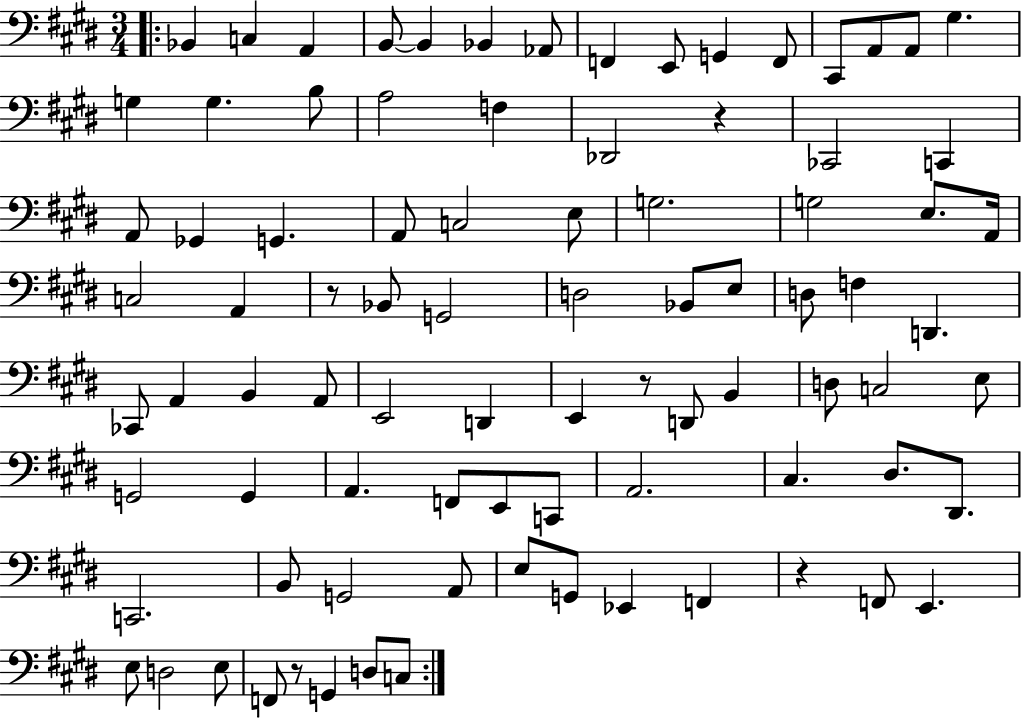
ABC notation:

X:1
T:
M:3/4
L:1/8
K:E clef=bass
|: _B,,2 =C,2 A,,2 | B,,- B,,2 _B,,2 _A,, | =F,,2 E,, =G,,2 =F,, | C,, A,, A,, G,3 |
=G,2 =G,3 B, | A,4 =F,2 | _D,,4 z2 | _C,,4 =C,,2 |
A,, _G,,2 =G,,3 | A,, =C,4 E, | =G,6 | =G,4 E,3/2 A,,/2 |
=C,4 A,,2 | z _B,, =G,,4 | =D,4 _B,, E, | =D, =F,2 =D,,3 |
_C,, A,,2 B,,2 A,, | E,,4 =D,,2 | E,,2 z =D,, B,,2 | =D, =C,4 E, |
=G,,4 =G,,2 | A,,3 =F,, E,, =C,, | A,,6 | C,3 D,3/2 D,,3/2 |
=C,,6 | B,, =G,,4 A,, | E, =G,, _E,,2 =F,,2 | z2 =F,, E,,3 |
E, =D,4 E, | =F,, z =G,,2 =D, =C, :|